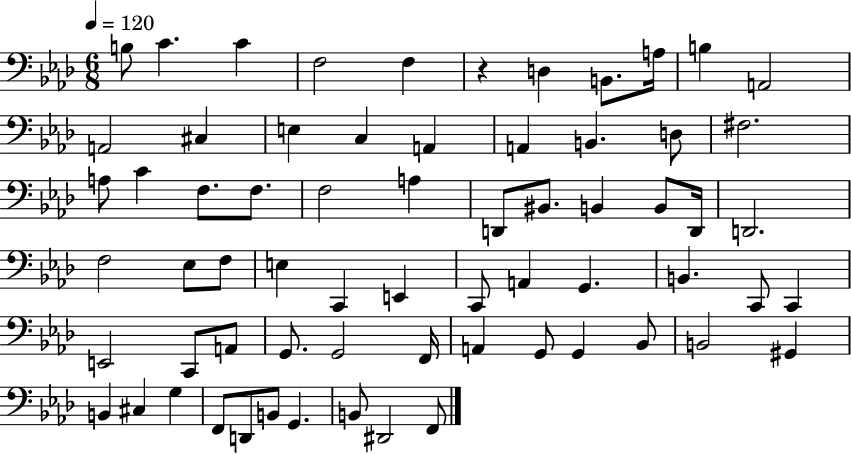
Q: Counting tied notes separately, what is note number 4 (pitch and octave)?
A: F3